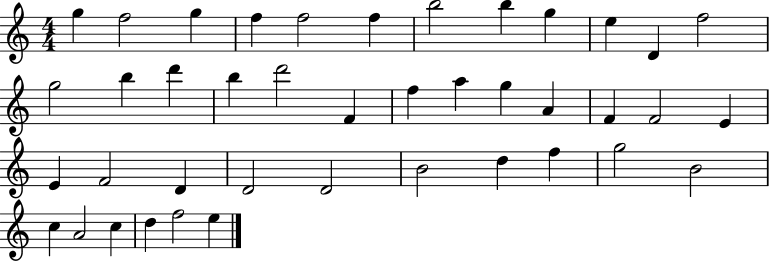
G5/q F5/h G5/q F5/q F5/h F5/q B5/h B5/q G5/q E5/q D4/q F5/h G5/h B5/q D6/q B5/q D6/h F4/q F5/q A5/q G5/q A4/q F4/q F4/h E4/q E4/q F4/h D4/q D4/h D4/h B4/h D5/q F5/q G5/h B4/h C5/q A4/h C5/q D5/q F5/h E5/q